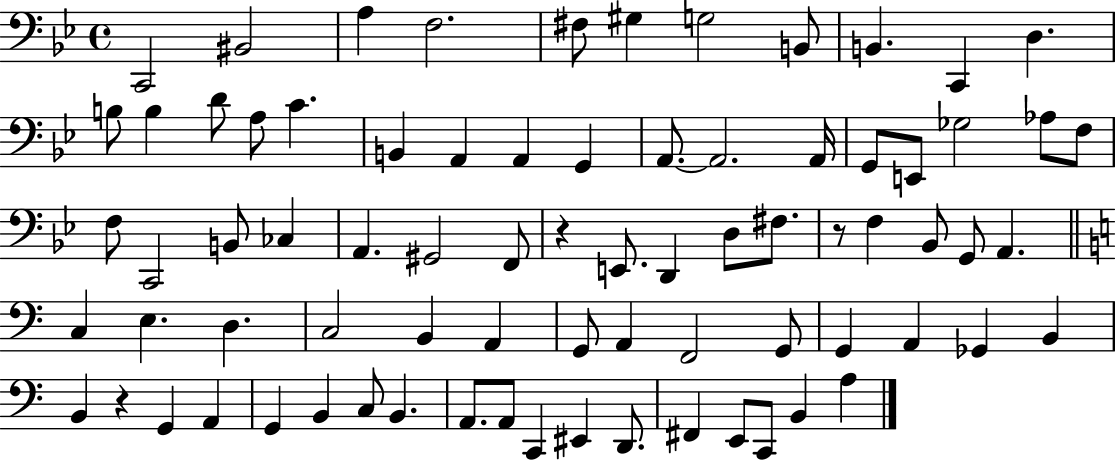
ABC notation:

X:1
T:
M:C
L:1/8
K:Bb clef=bass
C,,4 ^B,,4 | A,2 F,6 | ^F, ^G,2 =G,4 =B,, | =B,,3 C,,2 D,3 |
=B, =B,2 D A, C3 | =B,,2 A,,2 A,,2 G,,2 | A,,3/2- A,,6 A,,/2 | G,, =E,, _G,4 _A, F, |
F, C,,4 =B,, _C,2 | A,,3 ^G,,4 F,, | z2 =E,,3/2 D,,2 D, ^F,3/2 | z F,2 B,, G,, A,,3 ||
K:C clef=bass
C,2 E,3 D,3 | C,4 B,,2 A,,2 | G,, A,,2 F,,4 G,, | G,,2 A,,2 _G,,2 B,,2 |
B,,2 z2 G,,2 A,,2 | G,,2 B,,2 C, B,,3 | A,,3/2 A,, C,,2 ^E,,2 D,,3/2 | ^F,,2 E,, C,, B,,2 A,2 |]